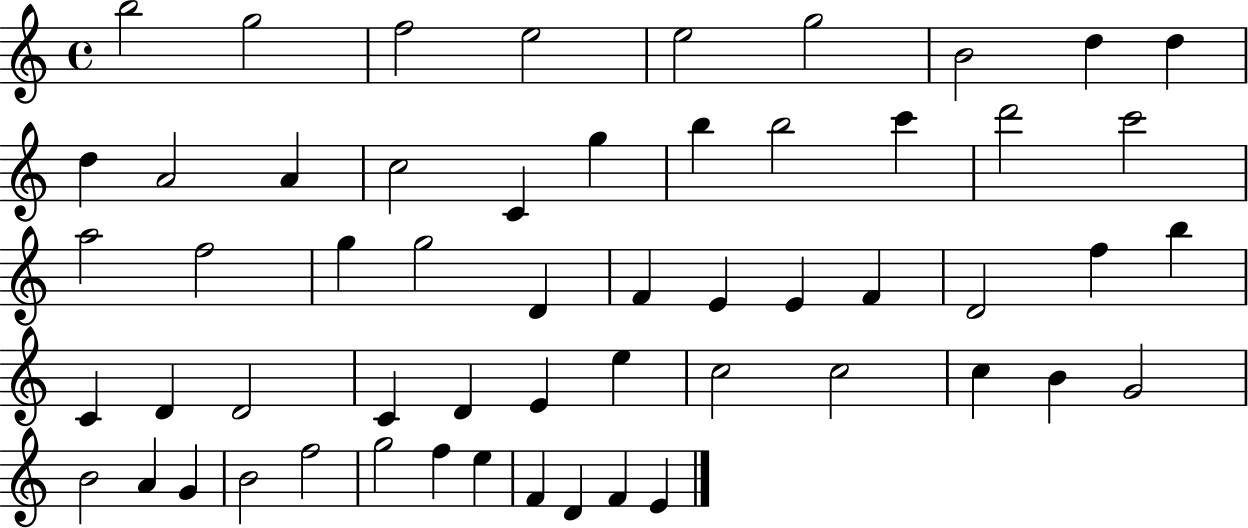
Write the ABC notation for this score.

X:1
T:
M:C
L:1/8
K:C
b4 g4 | f4 e4 | e4 g4 | B4 d2 d2 |
d2 A4 A2 | c4 C2 g2 | b2 b4 c'2 | d'4 c'4 |
a4 f4 | g2 g4 D2 | F2 E2 E2 F2 | D4 f2 b2 |
C2 D2 D4 | C2 D2 E2 e2 | c4 c4 | c2 B2 G4 |
B4 A2 G2 | B4 f4 | g4 f2 e2 | F2 D2 F2 E2 |]